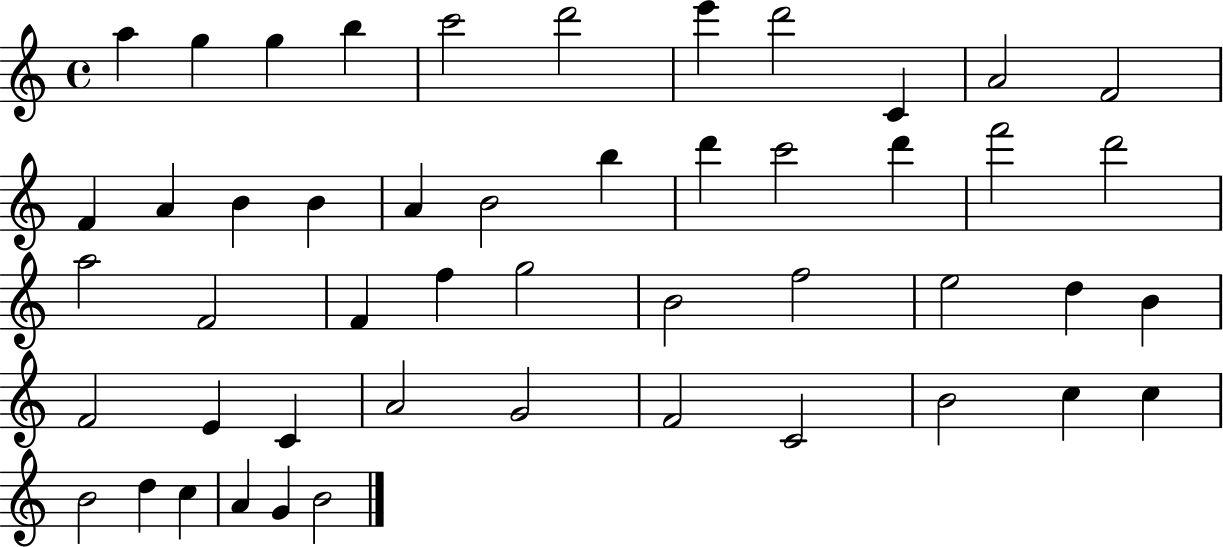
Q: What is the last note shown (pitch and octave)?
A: B4